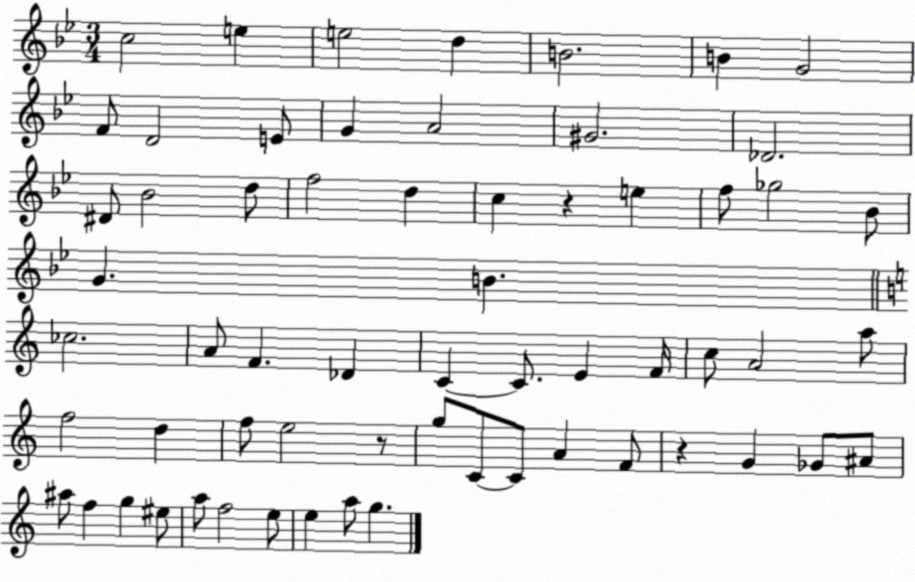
X:1
T:
M:3/4
L:1/8
K:Bb
c4 =e2 | =e4 d2 | =B6 | =B2 G4 |
F D4 =E | G2 A4 | ^G6 | _D6 |
^D B4 =d | f4 d2 | c2 z2 =e2 | f _g4 B |
G3 =B3 ||
K:C
_c6 | A F3 _D2 | C2- C3/2 E2 F/2 | c A4 a |
f4 d2 | f e4 z | g C- C A2 F | z2 G2 _G ^A |
^a f2 g2 ^e | a f4 e | e2 a g3 |]